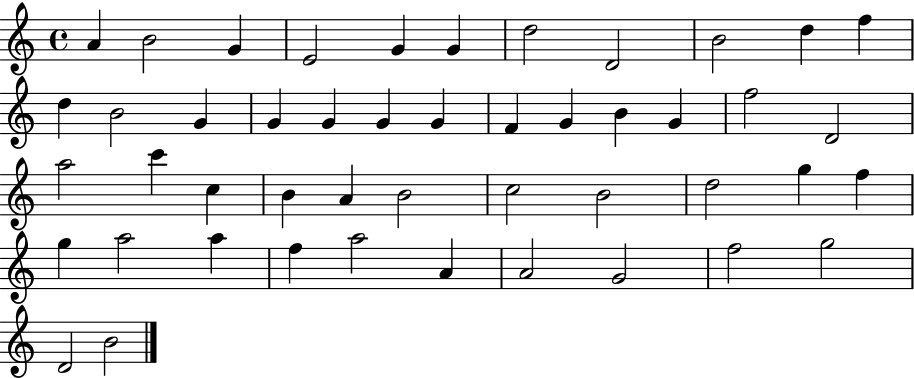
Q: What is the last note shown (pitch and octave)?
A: B4